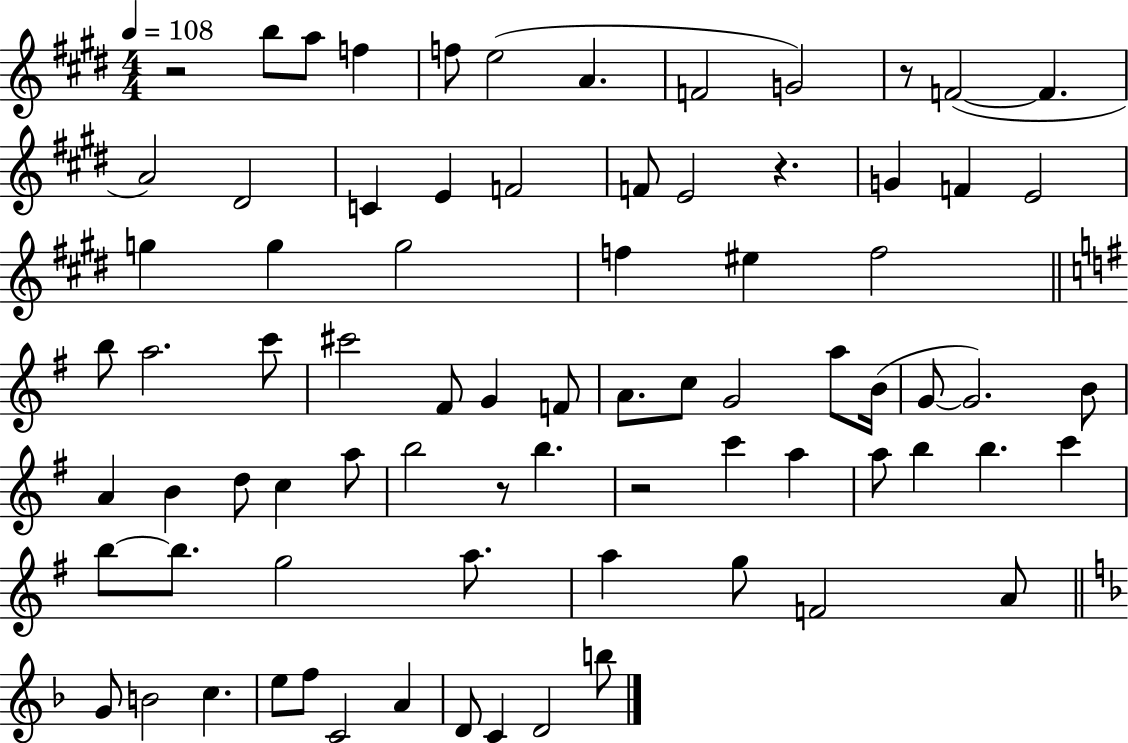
{
  \clef treble
  \numericTimeSignature
  \time 4/4
  \key e \major
  \tempo 4 = 108
  r2 b''8 a''8 f''4 | f''8 e''2( a'4. | f'2 g'2) | r8 f'2~( f'4. | \break a'2) dis'2 | c'4 e'4 f'2 | f'8 e'2 r4. | g'4 f'4 e'2 | \break g''4 g''4 g''2 | f''4 eis''4 f''2 | \bar "||" \break \key g \major b''8 a''2. c'''8 | cis'''2 fis'8 g'4 f'8 | a'8. c''8 g'2 a''8 b'16( | g'8~ g'2.) b'8 | \break a'4 b'4 d''8 c''4 a''8 | b''2 r8 b''4. | r2 c'''4 a''4 | a''8 b''4 b''4. c'''4 | \break b''8~ b''8. g''2 a''8. | a''4 g''8 f'2 a'8 | \bar "||" \break \key f \major g'8 b'2 c''4. | e''8 f''8 c'2 a'4 | d'8 c'4 d'2 b''8 | \bar "|."
}